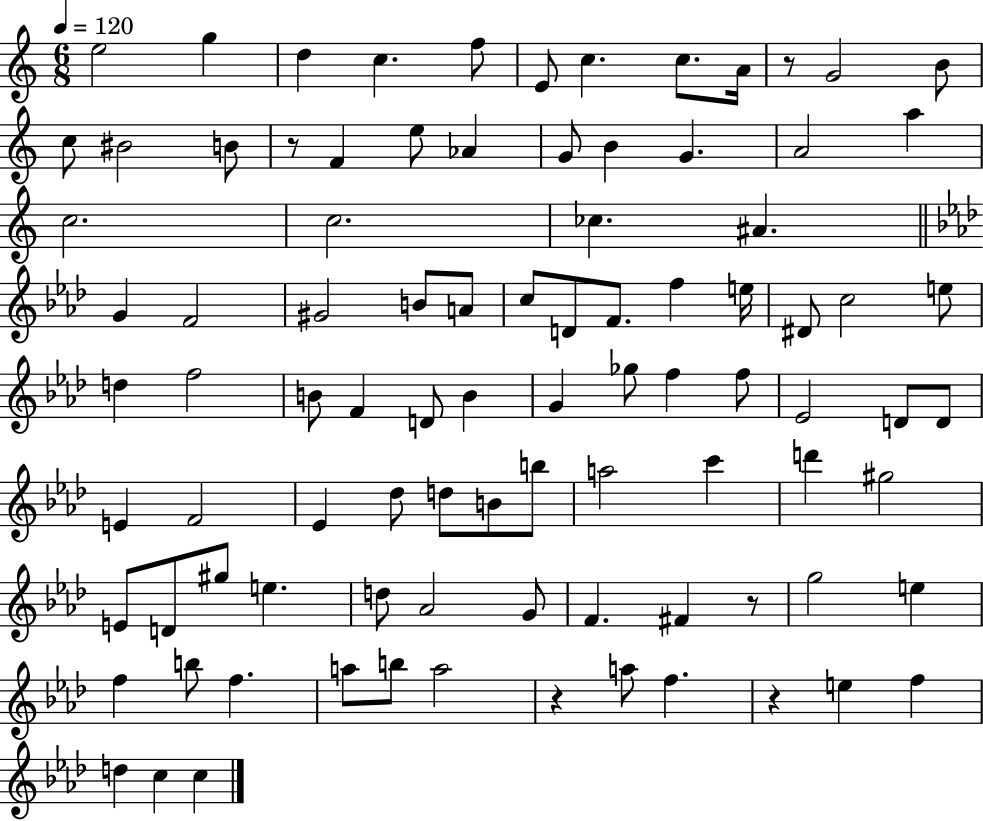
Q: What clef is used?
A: treble